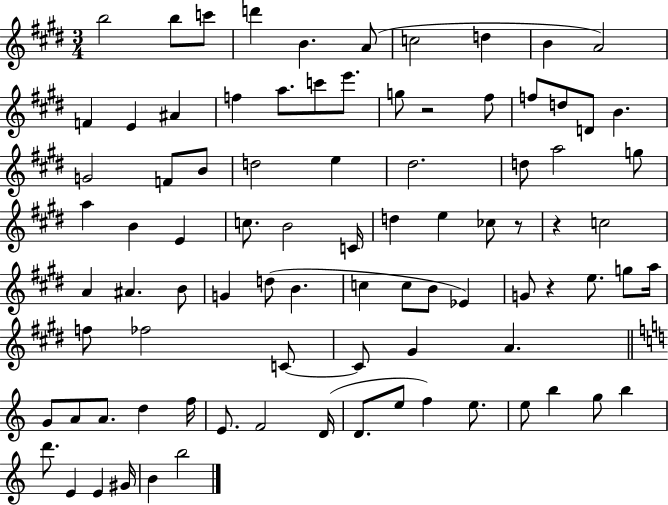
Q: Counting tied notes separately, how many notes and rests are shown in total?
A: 88